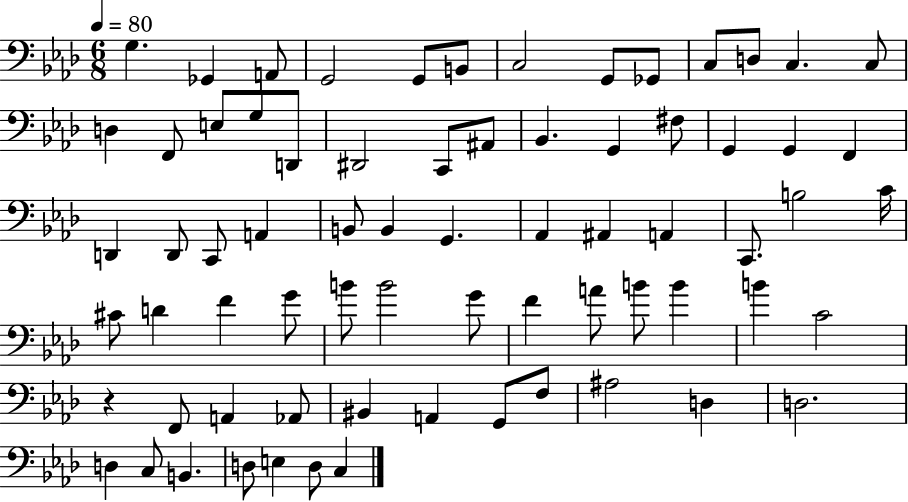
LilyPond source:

{
  \clef bass
  \numericTimeSignature
  \time 6/8
  \key aes \major
  \tempo 4 = 80
  g4. ges,4 a,8 | g,2 g,8 b,8 | c2 g,8 ges,8 | c8 d8 c4. c8 | \break d4 f,8 e8 g8 d,8 | dis,2 c,8 ais,8 | bes,4. g,4 fis8 | g,4 g,4 f,4 | \break d,4 d,8 c,8 a,4 | b,8 b,4 g,4. | aes,4 ais,4 a,4 | c,8. b2 c'16 | \break cis'8 d'4 f'4 g'8 | b'8 b'2 g'8 | f'4 a'8 b'8 b'4 | b'4 c'2 | \break r4 f,8 a,4 aes,8 | bis,4 a,4 g,8 f8 | ais2 d4 | d2. | \break d4 c8 b,4. | d8 e4 d8 c4 | \bar "|."
}